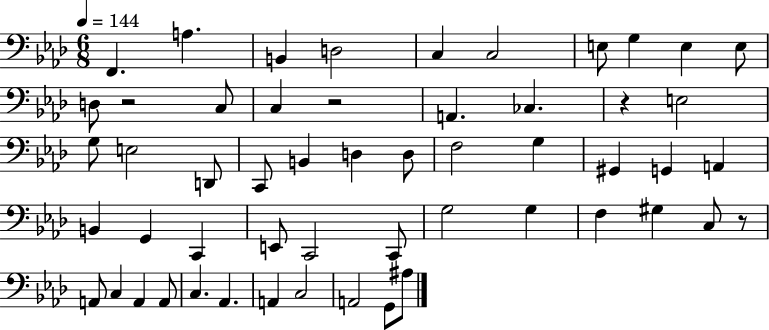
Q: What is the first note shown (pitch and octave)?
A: F2